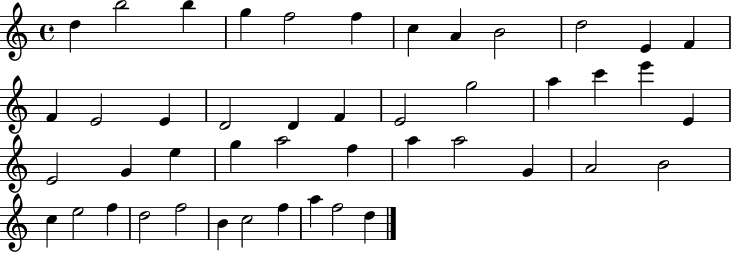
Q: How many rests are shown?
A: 0